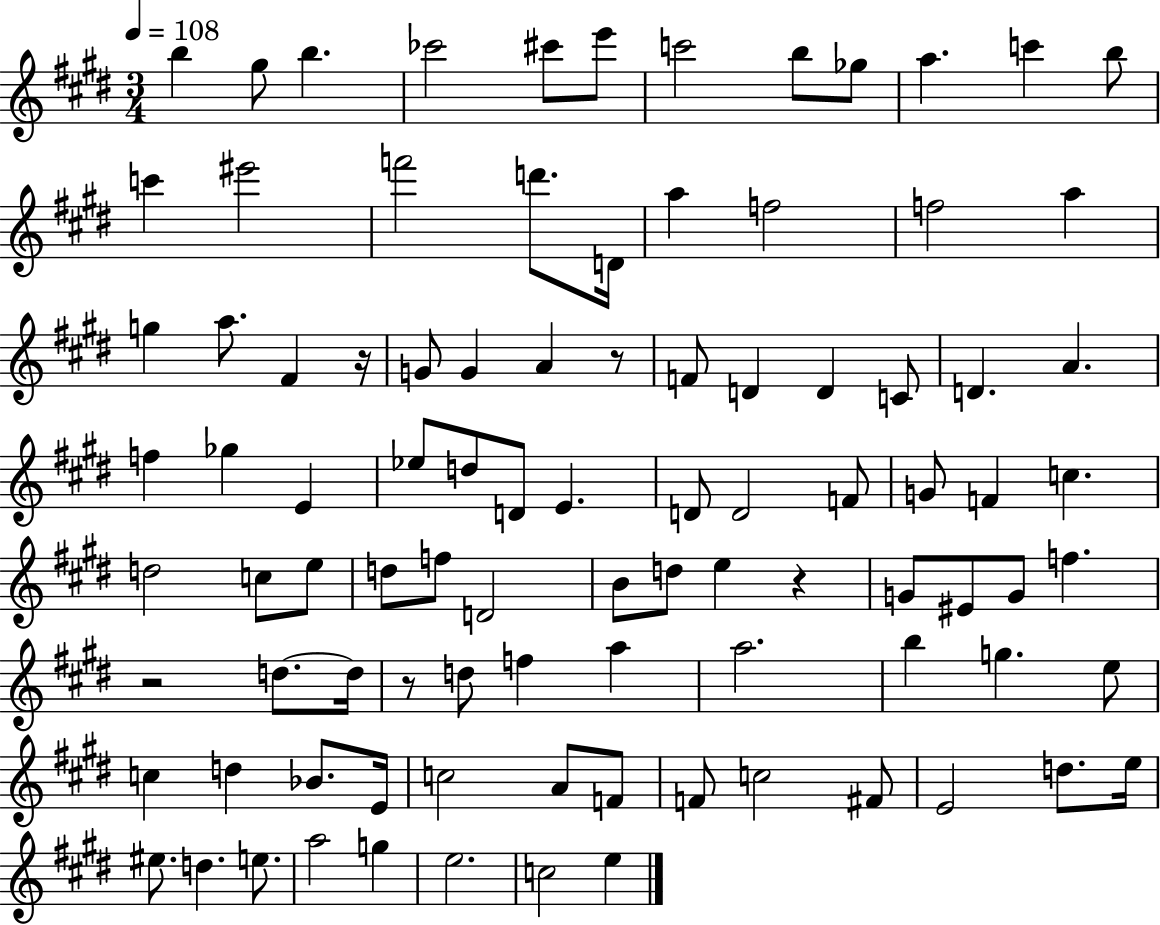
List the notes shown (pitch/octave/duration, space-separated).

B5/q G#5/e B5/q. Cb6/h C#6/e E6/e C6/h B5/e Gb5/e A5/q. C6/q B5/e C6/q E#6/h F6/h D6/e. D4/s A5/q F5/h F5/h A5/q G5/q A5/e. F#4/q R/s G4/e G4/q A4/q R/e F4/e D4/q D4/q C4/e D4/q. A4/q. F5/q Gb5/q E4/q Eb5/e D5/e D4/e E4/q. D4/e D4/h F4/e G4/e F4/q C5/q. D5/h C5/e E5/e D5/e F5/e D4/h B4/e D5/e E5/q R/q G4/e E#4/e G4/e F5/q. R/h D5/e. D5/s R/e D5/e F5/q A5/q A5/h. B5/q G5/q. E5/e C5/q D5/q Bb4/e. E4/s C5/h A4/e F4/e F4/e C5/h F#4/e E4/h D5/e. E5/s E#5/e. D5/q. E5/e. A5/h G5/q E5/h. C5/h E5/q